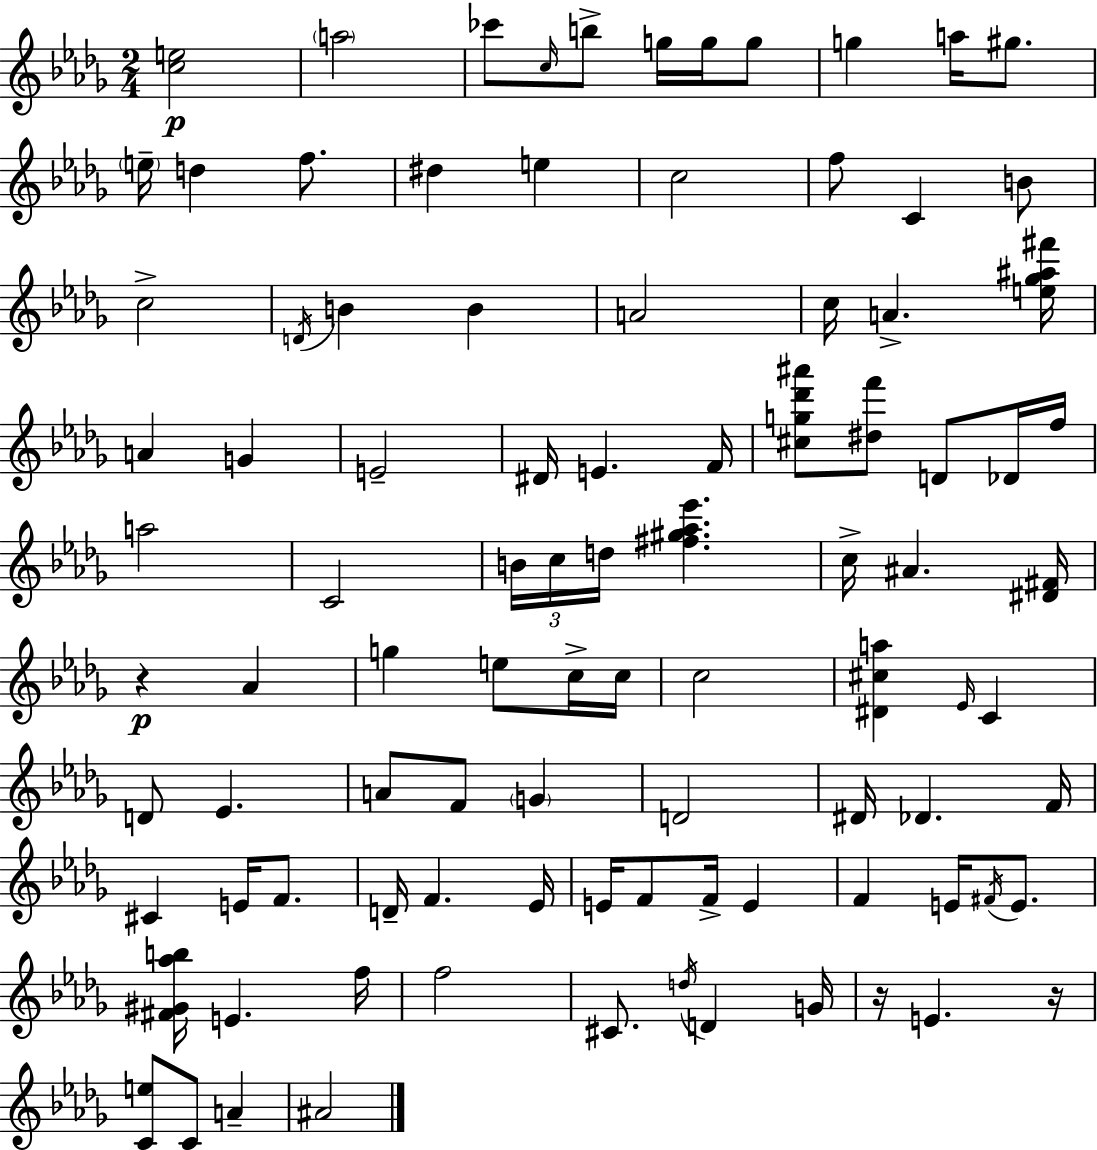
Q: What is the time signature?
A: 2/4